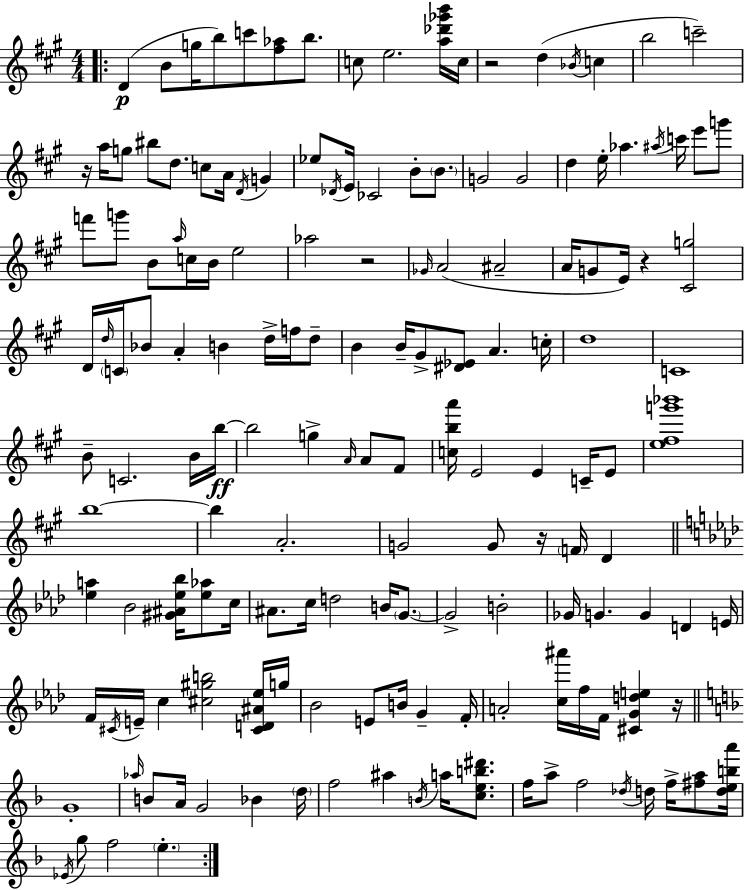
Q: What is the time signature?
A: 4/4